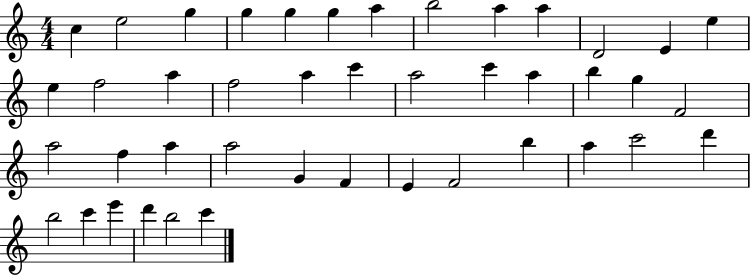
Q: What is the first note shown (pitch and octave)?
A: C5